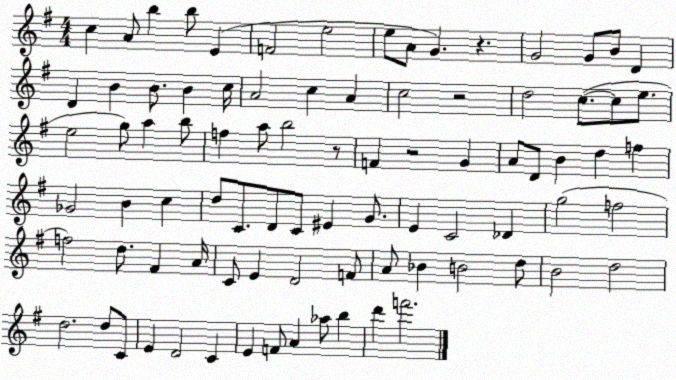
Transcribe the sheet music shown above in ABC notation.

X:1
T:
M:4/4
L:1/8
K:G
c2 A b2 b (E2 | =F4 e4 | e A G3) z3 | G4 G B D2 |
D2 B2 B3/2 B2 c/2 | A4 c2 A2 | c4 z4 | d4 (c3/2- c e3/2 |
e4 g) a2 b | =f2 a b4 z | =F2 z4 G2 | A D B2 d2 =f2 |
_G4 B2 c2 | d C3/2 D C ^E2 G3/2 | E2 C4 _D2 | (g4 =f4 |
=f4) d3/2 ^F2 A/2 | C E2 D4 =F | A _B2 =B4 d | B4 d4 |
d6 d C | E2 D4 C2 | E2 =F A2 _a b2 | d'2 =f'6 |]